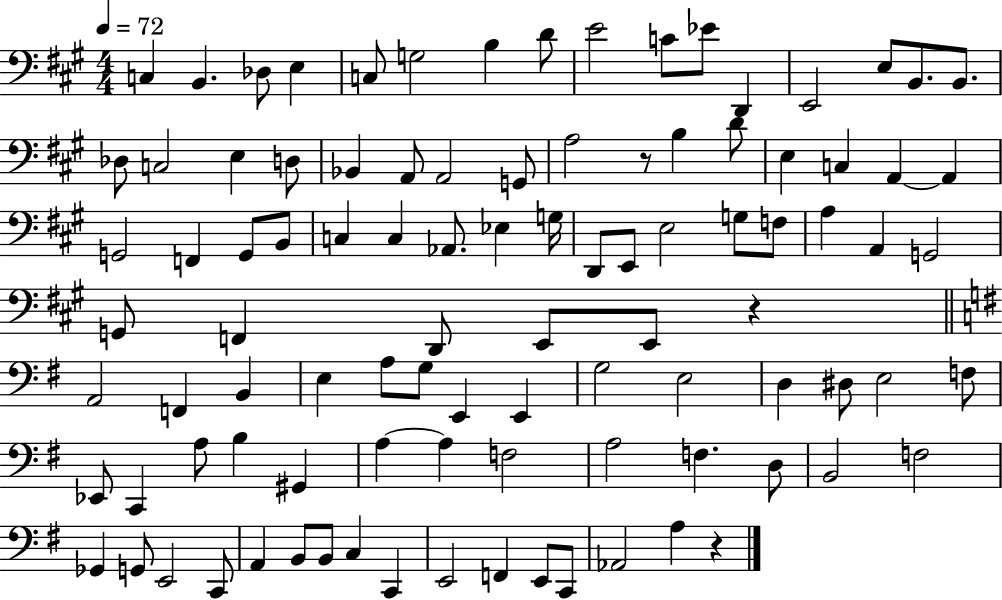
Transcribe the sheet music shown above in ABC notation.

X:1
T:
M:4/4
L:1/8
Q:1/4=72
K:A clef=bass
=C,2 B,,3 _D, E,2 | =C, =G,4 B,2 D | E4 =C _E D,,2 | E,,4 E, B,,3/2 B,,3/2 |
_D, =C,4 E,2 =D, | _B,,2 A,, A,,4 =G,, | A,4 z B,2 D | E,2 =C,2 A,,2- A,,2 |
=G,,4 =F,,2 =G,, B,, | =C,2 =C,2 _A,,3/2 _E,2 =G,/2 | D,, E,, E,4 =G, =F, | A,2 A,,2 =G,,4 |
=G,, =F,,2 D,, E,, E,, z2 ||
K:Em clef=bass
A,,4 =F,,2 B,,2 | E,2 A, G, E,,2 E,,2 | G,4 E,4 | D,2 ^D, E,4 =F, |
_E,, C,,2 A, B,2 ^G,,2 | A,2- A,2 =F,4 | A,4 =F,3 D, | B,,4 =F,4 |
_G,,2 =G,, E,,4 C,, | A,,2 B,, B,, C,2 C,,2 | E,,4 =F,,2 E,, C,, | _A,,4 =A,2 z2 |]